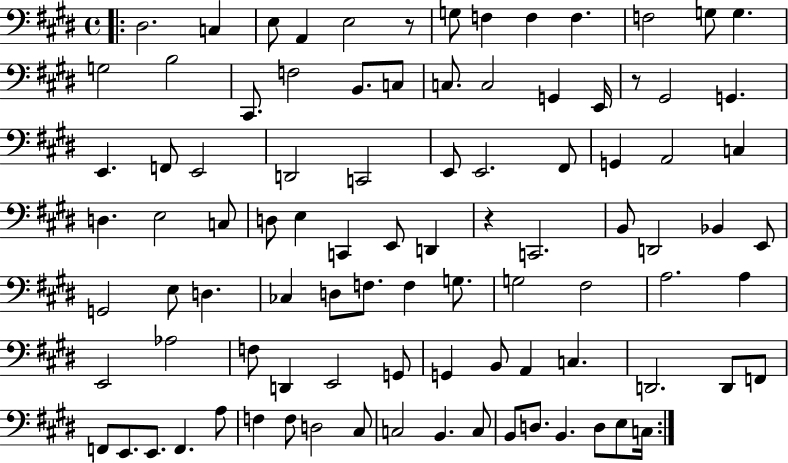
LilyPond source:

{
  \clef bass
  \time 4/4
  \defaultTimeSignature
  \key e \major
  \repeat volta 2 { \bar ".|:" dis2. c4 | e8 a,4 e2 r8 | g8 f4 f4 f4. | f2 g8 g4. | \break g2 b2 | cis,8. f2 b,8. c8 | c8. c2 g,4 e,16 | r8 gis,2 g,4. | \break e,4. f,8 e,2 | d,2 c,2 | e,8 e,2. fis,8 | g,4 a,2 c4 | \break d4. e2 c8 | d8 e4 c,4 e,8 d,4 | r4 c,2. | b,8 d,2 bes,4 e,8 | \break g,2 e8 d4. | ces4 d8 f8. f4 g8. | g2 fis2 | a2. a4 | \break e,2 aes2 | f8 d,4 e,2 g,8 | g,4 b,8 a,4 c4. | d,2. d,8 f,8 | \break f,8 e,8. e,8. f,4. a8 | f4 f8 d2 cis8 | c2 b,4. c8 | b,8 d8. b,4. d8 e8 c16 | \break }
}